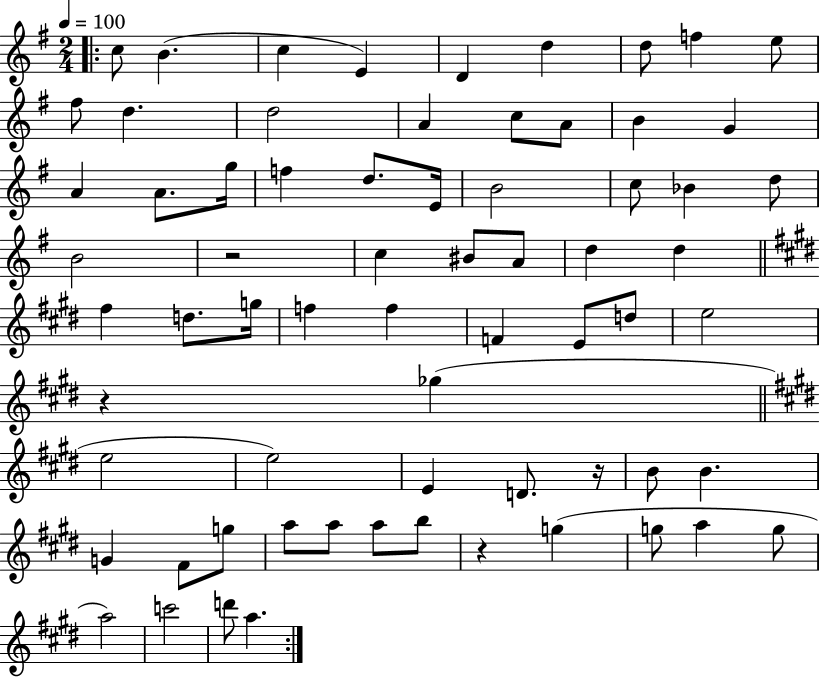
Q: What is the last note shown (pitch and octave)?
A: A5